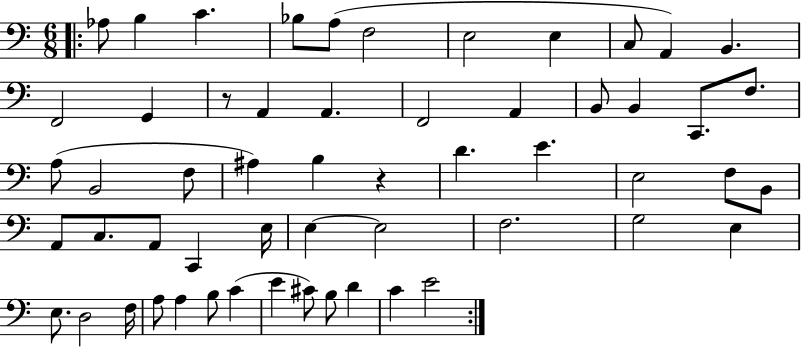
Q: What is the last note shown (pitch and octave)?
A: E4